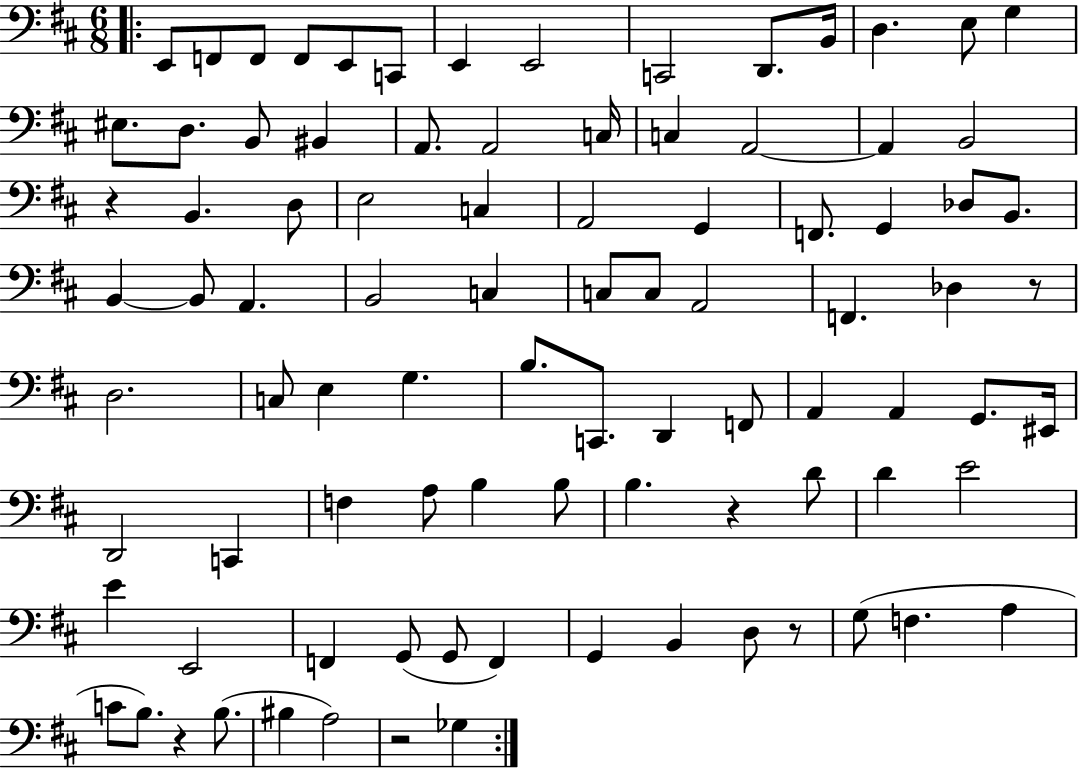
{
  \clef bass
  \numericTimeSignature
  \time 6/8
  \key d \major
  \repeat volta 2 { \bar ".|:" e,8 f,8 f,8 f,8 e,8 c,8 | e,4 e,2 | c,2 d,8. b,16 | d4. e8 g4 | \break eis8. d8. b,8 bis,4 | a,8. a,2 c16 | c4 a,2~ | a,4 b,2 | \break r4 b,4. d8 | e2 c4 | a,2 g,4 | f,8. g,4 des8 b,8. | \break b,4~ b,8 a,4. | b,2 c4 | c8 c8 a,2 | f,4. des4 r8 | \break d2. | c8 e4 g4. | b8. c,8. d,4 f,8 | a,4 a,4 g,8. eis,16 | \break d,2 c,4 | f4 a8 b4 b8 | b4. r4 d'8 | d'4 e'2 | \break e'4 e,2 | f,4 g,8( g,8 f,4) | g,4 b,4 d8 r8 | g8( f4. a4 | \break c'8 b8.) r4 b8.( | bis4 a2) | r2 ges4 | }
}